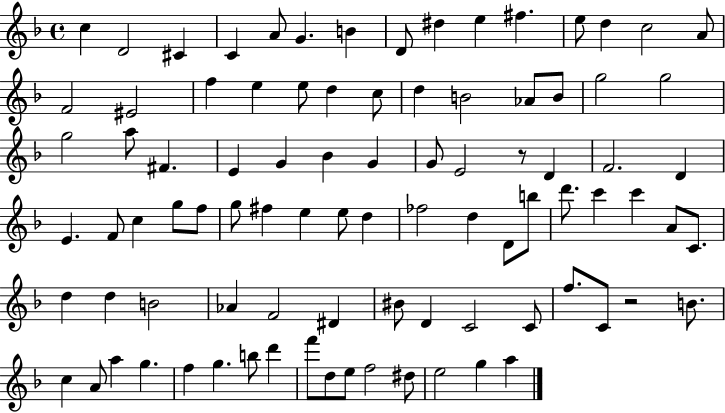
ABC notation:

X:1
T:
M:C
L:1/8
K:F
c2 D4 ^C2 | C2 A G3 =B2 | D ^d2 e2 ^f3 | e d2 c4 A |
F4 ^E4 | f2 e2 e d2 c | d2 =B4 _A =B | g4 g4 |
g4 a ^F3 | E2 G2 B2 G2 | G E4 z D2 | F6 D2 |
E3 F c2 g f | g ^f2 e2 e d2 | _f4 d2 D =b | d'3/2 c'2 c'2 A C3/2 |
d2 d2 =B4 | _A2 F4 ^D2 | ^B D2 C4 C | f3/2 C z4 =B3/2 |
c2 A a2 g3 | f2 g3 =b d'2 | f' d e f4 ^d | e4 g2 a2 |]